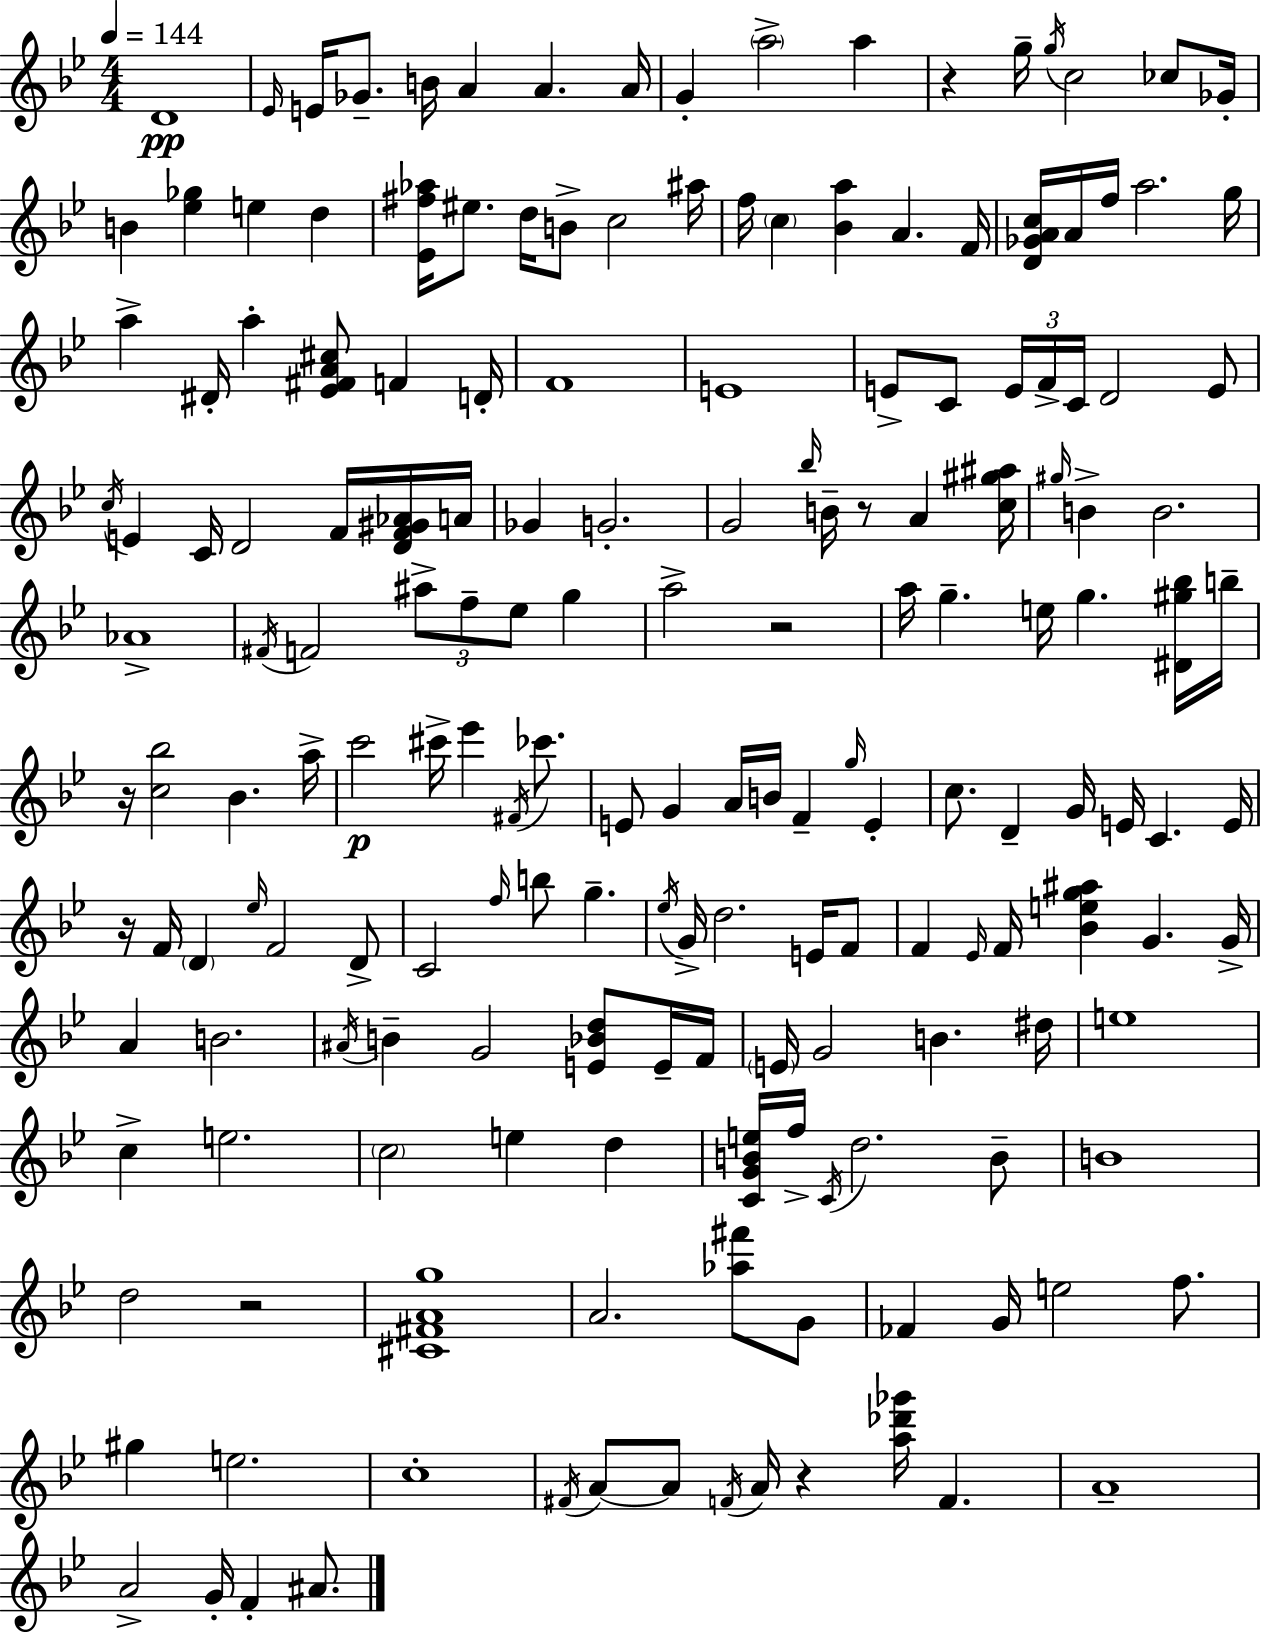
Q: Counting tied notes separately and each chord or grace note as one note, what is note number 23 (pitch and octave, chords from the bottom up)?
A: D5